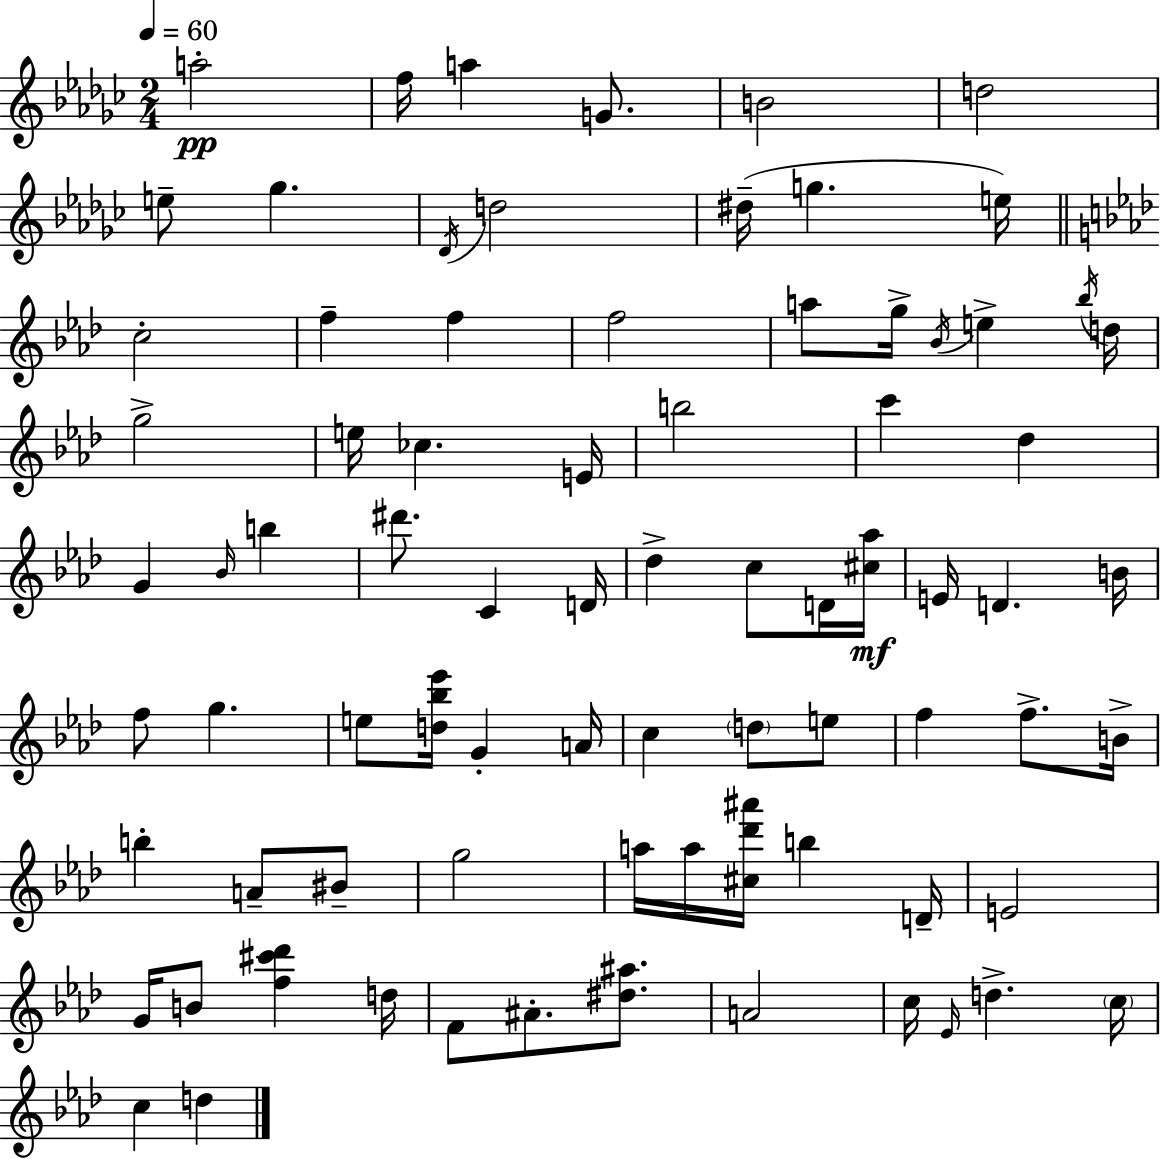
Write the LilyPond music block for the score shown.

{
  \clef treble
  \numericTimeSignature
  \time 2/4
  \key ees \minor
  \tempo 4 = 60
  a''2-.\pp | f''16 a''4 g'8. | b'2 | d''2 | \break e''8-- ges''4. | \acciaccatura { des'16 } d''2 | dis''16--( g''4. e''16) | \bar "||" \break \key aes \major c''2-. | f''4-- f''4 | f''2 | a''8 g''16-> \acciaccatura { bes'16 } e''4-> \acciaccatura { bes''16 } d''16 | \break g''2-> | e''16 ces''4. e'16 | b''2 | c'''4 des''4 | \break g'4 \grace { bes'16 } b''4 | dis'''8. c'4 d'16 | des''4-> c''8 d'16 <cis'' aes''>16\mf | e'16 d'4. b'16 | \break f''8 g''4. | e''8 <d'' bes'' ees'''>16 g'4-. a'16 | c''4 \parenthesize d''8 e''8 | f''4 f''8.-> b'16-> | \break b''4-. a'8-- bis'8-- | g''2 | a''16 a''16 <cis'' des''' ais'''>16 b''4 d'16-- | e'2 | \break g'16 b'8 <f'' cis''' des'''>4 d''16 | f'8 ais'8.-. <dis'' ais''>8. | a'2 | c''16 \grace { ees'16 } d''4.-> \parenthesize c''16 | \break c''4 d''4 | \bar "|."
}